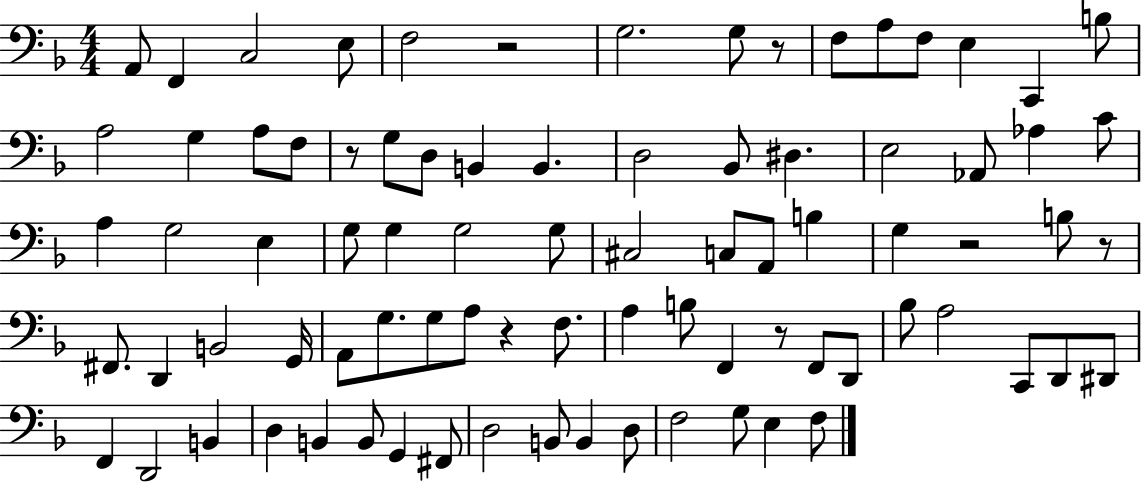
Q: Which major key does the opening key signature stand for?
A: F major